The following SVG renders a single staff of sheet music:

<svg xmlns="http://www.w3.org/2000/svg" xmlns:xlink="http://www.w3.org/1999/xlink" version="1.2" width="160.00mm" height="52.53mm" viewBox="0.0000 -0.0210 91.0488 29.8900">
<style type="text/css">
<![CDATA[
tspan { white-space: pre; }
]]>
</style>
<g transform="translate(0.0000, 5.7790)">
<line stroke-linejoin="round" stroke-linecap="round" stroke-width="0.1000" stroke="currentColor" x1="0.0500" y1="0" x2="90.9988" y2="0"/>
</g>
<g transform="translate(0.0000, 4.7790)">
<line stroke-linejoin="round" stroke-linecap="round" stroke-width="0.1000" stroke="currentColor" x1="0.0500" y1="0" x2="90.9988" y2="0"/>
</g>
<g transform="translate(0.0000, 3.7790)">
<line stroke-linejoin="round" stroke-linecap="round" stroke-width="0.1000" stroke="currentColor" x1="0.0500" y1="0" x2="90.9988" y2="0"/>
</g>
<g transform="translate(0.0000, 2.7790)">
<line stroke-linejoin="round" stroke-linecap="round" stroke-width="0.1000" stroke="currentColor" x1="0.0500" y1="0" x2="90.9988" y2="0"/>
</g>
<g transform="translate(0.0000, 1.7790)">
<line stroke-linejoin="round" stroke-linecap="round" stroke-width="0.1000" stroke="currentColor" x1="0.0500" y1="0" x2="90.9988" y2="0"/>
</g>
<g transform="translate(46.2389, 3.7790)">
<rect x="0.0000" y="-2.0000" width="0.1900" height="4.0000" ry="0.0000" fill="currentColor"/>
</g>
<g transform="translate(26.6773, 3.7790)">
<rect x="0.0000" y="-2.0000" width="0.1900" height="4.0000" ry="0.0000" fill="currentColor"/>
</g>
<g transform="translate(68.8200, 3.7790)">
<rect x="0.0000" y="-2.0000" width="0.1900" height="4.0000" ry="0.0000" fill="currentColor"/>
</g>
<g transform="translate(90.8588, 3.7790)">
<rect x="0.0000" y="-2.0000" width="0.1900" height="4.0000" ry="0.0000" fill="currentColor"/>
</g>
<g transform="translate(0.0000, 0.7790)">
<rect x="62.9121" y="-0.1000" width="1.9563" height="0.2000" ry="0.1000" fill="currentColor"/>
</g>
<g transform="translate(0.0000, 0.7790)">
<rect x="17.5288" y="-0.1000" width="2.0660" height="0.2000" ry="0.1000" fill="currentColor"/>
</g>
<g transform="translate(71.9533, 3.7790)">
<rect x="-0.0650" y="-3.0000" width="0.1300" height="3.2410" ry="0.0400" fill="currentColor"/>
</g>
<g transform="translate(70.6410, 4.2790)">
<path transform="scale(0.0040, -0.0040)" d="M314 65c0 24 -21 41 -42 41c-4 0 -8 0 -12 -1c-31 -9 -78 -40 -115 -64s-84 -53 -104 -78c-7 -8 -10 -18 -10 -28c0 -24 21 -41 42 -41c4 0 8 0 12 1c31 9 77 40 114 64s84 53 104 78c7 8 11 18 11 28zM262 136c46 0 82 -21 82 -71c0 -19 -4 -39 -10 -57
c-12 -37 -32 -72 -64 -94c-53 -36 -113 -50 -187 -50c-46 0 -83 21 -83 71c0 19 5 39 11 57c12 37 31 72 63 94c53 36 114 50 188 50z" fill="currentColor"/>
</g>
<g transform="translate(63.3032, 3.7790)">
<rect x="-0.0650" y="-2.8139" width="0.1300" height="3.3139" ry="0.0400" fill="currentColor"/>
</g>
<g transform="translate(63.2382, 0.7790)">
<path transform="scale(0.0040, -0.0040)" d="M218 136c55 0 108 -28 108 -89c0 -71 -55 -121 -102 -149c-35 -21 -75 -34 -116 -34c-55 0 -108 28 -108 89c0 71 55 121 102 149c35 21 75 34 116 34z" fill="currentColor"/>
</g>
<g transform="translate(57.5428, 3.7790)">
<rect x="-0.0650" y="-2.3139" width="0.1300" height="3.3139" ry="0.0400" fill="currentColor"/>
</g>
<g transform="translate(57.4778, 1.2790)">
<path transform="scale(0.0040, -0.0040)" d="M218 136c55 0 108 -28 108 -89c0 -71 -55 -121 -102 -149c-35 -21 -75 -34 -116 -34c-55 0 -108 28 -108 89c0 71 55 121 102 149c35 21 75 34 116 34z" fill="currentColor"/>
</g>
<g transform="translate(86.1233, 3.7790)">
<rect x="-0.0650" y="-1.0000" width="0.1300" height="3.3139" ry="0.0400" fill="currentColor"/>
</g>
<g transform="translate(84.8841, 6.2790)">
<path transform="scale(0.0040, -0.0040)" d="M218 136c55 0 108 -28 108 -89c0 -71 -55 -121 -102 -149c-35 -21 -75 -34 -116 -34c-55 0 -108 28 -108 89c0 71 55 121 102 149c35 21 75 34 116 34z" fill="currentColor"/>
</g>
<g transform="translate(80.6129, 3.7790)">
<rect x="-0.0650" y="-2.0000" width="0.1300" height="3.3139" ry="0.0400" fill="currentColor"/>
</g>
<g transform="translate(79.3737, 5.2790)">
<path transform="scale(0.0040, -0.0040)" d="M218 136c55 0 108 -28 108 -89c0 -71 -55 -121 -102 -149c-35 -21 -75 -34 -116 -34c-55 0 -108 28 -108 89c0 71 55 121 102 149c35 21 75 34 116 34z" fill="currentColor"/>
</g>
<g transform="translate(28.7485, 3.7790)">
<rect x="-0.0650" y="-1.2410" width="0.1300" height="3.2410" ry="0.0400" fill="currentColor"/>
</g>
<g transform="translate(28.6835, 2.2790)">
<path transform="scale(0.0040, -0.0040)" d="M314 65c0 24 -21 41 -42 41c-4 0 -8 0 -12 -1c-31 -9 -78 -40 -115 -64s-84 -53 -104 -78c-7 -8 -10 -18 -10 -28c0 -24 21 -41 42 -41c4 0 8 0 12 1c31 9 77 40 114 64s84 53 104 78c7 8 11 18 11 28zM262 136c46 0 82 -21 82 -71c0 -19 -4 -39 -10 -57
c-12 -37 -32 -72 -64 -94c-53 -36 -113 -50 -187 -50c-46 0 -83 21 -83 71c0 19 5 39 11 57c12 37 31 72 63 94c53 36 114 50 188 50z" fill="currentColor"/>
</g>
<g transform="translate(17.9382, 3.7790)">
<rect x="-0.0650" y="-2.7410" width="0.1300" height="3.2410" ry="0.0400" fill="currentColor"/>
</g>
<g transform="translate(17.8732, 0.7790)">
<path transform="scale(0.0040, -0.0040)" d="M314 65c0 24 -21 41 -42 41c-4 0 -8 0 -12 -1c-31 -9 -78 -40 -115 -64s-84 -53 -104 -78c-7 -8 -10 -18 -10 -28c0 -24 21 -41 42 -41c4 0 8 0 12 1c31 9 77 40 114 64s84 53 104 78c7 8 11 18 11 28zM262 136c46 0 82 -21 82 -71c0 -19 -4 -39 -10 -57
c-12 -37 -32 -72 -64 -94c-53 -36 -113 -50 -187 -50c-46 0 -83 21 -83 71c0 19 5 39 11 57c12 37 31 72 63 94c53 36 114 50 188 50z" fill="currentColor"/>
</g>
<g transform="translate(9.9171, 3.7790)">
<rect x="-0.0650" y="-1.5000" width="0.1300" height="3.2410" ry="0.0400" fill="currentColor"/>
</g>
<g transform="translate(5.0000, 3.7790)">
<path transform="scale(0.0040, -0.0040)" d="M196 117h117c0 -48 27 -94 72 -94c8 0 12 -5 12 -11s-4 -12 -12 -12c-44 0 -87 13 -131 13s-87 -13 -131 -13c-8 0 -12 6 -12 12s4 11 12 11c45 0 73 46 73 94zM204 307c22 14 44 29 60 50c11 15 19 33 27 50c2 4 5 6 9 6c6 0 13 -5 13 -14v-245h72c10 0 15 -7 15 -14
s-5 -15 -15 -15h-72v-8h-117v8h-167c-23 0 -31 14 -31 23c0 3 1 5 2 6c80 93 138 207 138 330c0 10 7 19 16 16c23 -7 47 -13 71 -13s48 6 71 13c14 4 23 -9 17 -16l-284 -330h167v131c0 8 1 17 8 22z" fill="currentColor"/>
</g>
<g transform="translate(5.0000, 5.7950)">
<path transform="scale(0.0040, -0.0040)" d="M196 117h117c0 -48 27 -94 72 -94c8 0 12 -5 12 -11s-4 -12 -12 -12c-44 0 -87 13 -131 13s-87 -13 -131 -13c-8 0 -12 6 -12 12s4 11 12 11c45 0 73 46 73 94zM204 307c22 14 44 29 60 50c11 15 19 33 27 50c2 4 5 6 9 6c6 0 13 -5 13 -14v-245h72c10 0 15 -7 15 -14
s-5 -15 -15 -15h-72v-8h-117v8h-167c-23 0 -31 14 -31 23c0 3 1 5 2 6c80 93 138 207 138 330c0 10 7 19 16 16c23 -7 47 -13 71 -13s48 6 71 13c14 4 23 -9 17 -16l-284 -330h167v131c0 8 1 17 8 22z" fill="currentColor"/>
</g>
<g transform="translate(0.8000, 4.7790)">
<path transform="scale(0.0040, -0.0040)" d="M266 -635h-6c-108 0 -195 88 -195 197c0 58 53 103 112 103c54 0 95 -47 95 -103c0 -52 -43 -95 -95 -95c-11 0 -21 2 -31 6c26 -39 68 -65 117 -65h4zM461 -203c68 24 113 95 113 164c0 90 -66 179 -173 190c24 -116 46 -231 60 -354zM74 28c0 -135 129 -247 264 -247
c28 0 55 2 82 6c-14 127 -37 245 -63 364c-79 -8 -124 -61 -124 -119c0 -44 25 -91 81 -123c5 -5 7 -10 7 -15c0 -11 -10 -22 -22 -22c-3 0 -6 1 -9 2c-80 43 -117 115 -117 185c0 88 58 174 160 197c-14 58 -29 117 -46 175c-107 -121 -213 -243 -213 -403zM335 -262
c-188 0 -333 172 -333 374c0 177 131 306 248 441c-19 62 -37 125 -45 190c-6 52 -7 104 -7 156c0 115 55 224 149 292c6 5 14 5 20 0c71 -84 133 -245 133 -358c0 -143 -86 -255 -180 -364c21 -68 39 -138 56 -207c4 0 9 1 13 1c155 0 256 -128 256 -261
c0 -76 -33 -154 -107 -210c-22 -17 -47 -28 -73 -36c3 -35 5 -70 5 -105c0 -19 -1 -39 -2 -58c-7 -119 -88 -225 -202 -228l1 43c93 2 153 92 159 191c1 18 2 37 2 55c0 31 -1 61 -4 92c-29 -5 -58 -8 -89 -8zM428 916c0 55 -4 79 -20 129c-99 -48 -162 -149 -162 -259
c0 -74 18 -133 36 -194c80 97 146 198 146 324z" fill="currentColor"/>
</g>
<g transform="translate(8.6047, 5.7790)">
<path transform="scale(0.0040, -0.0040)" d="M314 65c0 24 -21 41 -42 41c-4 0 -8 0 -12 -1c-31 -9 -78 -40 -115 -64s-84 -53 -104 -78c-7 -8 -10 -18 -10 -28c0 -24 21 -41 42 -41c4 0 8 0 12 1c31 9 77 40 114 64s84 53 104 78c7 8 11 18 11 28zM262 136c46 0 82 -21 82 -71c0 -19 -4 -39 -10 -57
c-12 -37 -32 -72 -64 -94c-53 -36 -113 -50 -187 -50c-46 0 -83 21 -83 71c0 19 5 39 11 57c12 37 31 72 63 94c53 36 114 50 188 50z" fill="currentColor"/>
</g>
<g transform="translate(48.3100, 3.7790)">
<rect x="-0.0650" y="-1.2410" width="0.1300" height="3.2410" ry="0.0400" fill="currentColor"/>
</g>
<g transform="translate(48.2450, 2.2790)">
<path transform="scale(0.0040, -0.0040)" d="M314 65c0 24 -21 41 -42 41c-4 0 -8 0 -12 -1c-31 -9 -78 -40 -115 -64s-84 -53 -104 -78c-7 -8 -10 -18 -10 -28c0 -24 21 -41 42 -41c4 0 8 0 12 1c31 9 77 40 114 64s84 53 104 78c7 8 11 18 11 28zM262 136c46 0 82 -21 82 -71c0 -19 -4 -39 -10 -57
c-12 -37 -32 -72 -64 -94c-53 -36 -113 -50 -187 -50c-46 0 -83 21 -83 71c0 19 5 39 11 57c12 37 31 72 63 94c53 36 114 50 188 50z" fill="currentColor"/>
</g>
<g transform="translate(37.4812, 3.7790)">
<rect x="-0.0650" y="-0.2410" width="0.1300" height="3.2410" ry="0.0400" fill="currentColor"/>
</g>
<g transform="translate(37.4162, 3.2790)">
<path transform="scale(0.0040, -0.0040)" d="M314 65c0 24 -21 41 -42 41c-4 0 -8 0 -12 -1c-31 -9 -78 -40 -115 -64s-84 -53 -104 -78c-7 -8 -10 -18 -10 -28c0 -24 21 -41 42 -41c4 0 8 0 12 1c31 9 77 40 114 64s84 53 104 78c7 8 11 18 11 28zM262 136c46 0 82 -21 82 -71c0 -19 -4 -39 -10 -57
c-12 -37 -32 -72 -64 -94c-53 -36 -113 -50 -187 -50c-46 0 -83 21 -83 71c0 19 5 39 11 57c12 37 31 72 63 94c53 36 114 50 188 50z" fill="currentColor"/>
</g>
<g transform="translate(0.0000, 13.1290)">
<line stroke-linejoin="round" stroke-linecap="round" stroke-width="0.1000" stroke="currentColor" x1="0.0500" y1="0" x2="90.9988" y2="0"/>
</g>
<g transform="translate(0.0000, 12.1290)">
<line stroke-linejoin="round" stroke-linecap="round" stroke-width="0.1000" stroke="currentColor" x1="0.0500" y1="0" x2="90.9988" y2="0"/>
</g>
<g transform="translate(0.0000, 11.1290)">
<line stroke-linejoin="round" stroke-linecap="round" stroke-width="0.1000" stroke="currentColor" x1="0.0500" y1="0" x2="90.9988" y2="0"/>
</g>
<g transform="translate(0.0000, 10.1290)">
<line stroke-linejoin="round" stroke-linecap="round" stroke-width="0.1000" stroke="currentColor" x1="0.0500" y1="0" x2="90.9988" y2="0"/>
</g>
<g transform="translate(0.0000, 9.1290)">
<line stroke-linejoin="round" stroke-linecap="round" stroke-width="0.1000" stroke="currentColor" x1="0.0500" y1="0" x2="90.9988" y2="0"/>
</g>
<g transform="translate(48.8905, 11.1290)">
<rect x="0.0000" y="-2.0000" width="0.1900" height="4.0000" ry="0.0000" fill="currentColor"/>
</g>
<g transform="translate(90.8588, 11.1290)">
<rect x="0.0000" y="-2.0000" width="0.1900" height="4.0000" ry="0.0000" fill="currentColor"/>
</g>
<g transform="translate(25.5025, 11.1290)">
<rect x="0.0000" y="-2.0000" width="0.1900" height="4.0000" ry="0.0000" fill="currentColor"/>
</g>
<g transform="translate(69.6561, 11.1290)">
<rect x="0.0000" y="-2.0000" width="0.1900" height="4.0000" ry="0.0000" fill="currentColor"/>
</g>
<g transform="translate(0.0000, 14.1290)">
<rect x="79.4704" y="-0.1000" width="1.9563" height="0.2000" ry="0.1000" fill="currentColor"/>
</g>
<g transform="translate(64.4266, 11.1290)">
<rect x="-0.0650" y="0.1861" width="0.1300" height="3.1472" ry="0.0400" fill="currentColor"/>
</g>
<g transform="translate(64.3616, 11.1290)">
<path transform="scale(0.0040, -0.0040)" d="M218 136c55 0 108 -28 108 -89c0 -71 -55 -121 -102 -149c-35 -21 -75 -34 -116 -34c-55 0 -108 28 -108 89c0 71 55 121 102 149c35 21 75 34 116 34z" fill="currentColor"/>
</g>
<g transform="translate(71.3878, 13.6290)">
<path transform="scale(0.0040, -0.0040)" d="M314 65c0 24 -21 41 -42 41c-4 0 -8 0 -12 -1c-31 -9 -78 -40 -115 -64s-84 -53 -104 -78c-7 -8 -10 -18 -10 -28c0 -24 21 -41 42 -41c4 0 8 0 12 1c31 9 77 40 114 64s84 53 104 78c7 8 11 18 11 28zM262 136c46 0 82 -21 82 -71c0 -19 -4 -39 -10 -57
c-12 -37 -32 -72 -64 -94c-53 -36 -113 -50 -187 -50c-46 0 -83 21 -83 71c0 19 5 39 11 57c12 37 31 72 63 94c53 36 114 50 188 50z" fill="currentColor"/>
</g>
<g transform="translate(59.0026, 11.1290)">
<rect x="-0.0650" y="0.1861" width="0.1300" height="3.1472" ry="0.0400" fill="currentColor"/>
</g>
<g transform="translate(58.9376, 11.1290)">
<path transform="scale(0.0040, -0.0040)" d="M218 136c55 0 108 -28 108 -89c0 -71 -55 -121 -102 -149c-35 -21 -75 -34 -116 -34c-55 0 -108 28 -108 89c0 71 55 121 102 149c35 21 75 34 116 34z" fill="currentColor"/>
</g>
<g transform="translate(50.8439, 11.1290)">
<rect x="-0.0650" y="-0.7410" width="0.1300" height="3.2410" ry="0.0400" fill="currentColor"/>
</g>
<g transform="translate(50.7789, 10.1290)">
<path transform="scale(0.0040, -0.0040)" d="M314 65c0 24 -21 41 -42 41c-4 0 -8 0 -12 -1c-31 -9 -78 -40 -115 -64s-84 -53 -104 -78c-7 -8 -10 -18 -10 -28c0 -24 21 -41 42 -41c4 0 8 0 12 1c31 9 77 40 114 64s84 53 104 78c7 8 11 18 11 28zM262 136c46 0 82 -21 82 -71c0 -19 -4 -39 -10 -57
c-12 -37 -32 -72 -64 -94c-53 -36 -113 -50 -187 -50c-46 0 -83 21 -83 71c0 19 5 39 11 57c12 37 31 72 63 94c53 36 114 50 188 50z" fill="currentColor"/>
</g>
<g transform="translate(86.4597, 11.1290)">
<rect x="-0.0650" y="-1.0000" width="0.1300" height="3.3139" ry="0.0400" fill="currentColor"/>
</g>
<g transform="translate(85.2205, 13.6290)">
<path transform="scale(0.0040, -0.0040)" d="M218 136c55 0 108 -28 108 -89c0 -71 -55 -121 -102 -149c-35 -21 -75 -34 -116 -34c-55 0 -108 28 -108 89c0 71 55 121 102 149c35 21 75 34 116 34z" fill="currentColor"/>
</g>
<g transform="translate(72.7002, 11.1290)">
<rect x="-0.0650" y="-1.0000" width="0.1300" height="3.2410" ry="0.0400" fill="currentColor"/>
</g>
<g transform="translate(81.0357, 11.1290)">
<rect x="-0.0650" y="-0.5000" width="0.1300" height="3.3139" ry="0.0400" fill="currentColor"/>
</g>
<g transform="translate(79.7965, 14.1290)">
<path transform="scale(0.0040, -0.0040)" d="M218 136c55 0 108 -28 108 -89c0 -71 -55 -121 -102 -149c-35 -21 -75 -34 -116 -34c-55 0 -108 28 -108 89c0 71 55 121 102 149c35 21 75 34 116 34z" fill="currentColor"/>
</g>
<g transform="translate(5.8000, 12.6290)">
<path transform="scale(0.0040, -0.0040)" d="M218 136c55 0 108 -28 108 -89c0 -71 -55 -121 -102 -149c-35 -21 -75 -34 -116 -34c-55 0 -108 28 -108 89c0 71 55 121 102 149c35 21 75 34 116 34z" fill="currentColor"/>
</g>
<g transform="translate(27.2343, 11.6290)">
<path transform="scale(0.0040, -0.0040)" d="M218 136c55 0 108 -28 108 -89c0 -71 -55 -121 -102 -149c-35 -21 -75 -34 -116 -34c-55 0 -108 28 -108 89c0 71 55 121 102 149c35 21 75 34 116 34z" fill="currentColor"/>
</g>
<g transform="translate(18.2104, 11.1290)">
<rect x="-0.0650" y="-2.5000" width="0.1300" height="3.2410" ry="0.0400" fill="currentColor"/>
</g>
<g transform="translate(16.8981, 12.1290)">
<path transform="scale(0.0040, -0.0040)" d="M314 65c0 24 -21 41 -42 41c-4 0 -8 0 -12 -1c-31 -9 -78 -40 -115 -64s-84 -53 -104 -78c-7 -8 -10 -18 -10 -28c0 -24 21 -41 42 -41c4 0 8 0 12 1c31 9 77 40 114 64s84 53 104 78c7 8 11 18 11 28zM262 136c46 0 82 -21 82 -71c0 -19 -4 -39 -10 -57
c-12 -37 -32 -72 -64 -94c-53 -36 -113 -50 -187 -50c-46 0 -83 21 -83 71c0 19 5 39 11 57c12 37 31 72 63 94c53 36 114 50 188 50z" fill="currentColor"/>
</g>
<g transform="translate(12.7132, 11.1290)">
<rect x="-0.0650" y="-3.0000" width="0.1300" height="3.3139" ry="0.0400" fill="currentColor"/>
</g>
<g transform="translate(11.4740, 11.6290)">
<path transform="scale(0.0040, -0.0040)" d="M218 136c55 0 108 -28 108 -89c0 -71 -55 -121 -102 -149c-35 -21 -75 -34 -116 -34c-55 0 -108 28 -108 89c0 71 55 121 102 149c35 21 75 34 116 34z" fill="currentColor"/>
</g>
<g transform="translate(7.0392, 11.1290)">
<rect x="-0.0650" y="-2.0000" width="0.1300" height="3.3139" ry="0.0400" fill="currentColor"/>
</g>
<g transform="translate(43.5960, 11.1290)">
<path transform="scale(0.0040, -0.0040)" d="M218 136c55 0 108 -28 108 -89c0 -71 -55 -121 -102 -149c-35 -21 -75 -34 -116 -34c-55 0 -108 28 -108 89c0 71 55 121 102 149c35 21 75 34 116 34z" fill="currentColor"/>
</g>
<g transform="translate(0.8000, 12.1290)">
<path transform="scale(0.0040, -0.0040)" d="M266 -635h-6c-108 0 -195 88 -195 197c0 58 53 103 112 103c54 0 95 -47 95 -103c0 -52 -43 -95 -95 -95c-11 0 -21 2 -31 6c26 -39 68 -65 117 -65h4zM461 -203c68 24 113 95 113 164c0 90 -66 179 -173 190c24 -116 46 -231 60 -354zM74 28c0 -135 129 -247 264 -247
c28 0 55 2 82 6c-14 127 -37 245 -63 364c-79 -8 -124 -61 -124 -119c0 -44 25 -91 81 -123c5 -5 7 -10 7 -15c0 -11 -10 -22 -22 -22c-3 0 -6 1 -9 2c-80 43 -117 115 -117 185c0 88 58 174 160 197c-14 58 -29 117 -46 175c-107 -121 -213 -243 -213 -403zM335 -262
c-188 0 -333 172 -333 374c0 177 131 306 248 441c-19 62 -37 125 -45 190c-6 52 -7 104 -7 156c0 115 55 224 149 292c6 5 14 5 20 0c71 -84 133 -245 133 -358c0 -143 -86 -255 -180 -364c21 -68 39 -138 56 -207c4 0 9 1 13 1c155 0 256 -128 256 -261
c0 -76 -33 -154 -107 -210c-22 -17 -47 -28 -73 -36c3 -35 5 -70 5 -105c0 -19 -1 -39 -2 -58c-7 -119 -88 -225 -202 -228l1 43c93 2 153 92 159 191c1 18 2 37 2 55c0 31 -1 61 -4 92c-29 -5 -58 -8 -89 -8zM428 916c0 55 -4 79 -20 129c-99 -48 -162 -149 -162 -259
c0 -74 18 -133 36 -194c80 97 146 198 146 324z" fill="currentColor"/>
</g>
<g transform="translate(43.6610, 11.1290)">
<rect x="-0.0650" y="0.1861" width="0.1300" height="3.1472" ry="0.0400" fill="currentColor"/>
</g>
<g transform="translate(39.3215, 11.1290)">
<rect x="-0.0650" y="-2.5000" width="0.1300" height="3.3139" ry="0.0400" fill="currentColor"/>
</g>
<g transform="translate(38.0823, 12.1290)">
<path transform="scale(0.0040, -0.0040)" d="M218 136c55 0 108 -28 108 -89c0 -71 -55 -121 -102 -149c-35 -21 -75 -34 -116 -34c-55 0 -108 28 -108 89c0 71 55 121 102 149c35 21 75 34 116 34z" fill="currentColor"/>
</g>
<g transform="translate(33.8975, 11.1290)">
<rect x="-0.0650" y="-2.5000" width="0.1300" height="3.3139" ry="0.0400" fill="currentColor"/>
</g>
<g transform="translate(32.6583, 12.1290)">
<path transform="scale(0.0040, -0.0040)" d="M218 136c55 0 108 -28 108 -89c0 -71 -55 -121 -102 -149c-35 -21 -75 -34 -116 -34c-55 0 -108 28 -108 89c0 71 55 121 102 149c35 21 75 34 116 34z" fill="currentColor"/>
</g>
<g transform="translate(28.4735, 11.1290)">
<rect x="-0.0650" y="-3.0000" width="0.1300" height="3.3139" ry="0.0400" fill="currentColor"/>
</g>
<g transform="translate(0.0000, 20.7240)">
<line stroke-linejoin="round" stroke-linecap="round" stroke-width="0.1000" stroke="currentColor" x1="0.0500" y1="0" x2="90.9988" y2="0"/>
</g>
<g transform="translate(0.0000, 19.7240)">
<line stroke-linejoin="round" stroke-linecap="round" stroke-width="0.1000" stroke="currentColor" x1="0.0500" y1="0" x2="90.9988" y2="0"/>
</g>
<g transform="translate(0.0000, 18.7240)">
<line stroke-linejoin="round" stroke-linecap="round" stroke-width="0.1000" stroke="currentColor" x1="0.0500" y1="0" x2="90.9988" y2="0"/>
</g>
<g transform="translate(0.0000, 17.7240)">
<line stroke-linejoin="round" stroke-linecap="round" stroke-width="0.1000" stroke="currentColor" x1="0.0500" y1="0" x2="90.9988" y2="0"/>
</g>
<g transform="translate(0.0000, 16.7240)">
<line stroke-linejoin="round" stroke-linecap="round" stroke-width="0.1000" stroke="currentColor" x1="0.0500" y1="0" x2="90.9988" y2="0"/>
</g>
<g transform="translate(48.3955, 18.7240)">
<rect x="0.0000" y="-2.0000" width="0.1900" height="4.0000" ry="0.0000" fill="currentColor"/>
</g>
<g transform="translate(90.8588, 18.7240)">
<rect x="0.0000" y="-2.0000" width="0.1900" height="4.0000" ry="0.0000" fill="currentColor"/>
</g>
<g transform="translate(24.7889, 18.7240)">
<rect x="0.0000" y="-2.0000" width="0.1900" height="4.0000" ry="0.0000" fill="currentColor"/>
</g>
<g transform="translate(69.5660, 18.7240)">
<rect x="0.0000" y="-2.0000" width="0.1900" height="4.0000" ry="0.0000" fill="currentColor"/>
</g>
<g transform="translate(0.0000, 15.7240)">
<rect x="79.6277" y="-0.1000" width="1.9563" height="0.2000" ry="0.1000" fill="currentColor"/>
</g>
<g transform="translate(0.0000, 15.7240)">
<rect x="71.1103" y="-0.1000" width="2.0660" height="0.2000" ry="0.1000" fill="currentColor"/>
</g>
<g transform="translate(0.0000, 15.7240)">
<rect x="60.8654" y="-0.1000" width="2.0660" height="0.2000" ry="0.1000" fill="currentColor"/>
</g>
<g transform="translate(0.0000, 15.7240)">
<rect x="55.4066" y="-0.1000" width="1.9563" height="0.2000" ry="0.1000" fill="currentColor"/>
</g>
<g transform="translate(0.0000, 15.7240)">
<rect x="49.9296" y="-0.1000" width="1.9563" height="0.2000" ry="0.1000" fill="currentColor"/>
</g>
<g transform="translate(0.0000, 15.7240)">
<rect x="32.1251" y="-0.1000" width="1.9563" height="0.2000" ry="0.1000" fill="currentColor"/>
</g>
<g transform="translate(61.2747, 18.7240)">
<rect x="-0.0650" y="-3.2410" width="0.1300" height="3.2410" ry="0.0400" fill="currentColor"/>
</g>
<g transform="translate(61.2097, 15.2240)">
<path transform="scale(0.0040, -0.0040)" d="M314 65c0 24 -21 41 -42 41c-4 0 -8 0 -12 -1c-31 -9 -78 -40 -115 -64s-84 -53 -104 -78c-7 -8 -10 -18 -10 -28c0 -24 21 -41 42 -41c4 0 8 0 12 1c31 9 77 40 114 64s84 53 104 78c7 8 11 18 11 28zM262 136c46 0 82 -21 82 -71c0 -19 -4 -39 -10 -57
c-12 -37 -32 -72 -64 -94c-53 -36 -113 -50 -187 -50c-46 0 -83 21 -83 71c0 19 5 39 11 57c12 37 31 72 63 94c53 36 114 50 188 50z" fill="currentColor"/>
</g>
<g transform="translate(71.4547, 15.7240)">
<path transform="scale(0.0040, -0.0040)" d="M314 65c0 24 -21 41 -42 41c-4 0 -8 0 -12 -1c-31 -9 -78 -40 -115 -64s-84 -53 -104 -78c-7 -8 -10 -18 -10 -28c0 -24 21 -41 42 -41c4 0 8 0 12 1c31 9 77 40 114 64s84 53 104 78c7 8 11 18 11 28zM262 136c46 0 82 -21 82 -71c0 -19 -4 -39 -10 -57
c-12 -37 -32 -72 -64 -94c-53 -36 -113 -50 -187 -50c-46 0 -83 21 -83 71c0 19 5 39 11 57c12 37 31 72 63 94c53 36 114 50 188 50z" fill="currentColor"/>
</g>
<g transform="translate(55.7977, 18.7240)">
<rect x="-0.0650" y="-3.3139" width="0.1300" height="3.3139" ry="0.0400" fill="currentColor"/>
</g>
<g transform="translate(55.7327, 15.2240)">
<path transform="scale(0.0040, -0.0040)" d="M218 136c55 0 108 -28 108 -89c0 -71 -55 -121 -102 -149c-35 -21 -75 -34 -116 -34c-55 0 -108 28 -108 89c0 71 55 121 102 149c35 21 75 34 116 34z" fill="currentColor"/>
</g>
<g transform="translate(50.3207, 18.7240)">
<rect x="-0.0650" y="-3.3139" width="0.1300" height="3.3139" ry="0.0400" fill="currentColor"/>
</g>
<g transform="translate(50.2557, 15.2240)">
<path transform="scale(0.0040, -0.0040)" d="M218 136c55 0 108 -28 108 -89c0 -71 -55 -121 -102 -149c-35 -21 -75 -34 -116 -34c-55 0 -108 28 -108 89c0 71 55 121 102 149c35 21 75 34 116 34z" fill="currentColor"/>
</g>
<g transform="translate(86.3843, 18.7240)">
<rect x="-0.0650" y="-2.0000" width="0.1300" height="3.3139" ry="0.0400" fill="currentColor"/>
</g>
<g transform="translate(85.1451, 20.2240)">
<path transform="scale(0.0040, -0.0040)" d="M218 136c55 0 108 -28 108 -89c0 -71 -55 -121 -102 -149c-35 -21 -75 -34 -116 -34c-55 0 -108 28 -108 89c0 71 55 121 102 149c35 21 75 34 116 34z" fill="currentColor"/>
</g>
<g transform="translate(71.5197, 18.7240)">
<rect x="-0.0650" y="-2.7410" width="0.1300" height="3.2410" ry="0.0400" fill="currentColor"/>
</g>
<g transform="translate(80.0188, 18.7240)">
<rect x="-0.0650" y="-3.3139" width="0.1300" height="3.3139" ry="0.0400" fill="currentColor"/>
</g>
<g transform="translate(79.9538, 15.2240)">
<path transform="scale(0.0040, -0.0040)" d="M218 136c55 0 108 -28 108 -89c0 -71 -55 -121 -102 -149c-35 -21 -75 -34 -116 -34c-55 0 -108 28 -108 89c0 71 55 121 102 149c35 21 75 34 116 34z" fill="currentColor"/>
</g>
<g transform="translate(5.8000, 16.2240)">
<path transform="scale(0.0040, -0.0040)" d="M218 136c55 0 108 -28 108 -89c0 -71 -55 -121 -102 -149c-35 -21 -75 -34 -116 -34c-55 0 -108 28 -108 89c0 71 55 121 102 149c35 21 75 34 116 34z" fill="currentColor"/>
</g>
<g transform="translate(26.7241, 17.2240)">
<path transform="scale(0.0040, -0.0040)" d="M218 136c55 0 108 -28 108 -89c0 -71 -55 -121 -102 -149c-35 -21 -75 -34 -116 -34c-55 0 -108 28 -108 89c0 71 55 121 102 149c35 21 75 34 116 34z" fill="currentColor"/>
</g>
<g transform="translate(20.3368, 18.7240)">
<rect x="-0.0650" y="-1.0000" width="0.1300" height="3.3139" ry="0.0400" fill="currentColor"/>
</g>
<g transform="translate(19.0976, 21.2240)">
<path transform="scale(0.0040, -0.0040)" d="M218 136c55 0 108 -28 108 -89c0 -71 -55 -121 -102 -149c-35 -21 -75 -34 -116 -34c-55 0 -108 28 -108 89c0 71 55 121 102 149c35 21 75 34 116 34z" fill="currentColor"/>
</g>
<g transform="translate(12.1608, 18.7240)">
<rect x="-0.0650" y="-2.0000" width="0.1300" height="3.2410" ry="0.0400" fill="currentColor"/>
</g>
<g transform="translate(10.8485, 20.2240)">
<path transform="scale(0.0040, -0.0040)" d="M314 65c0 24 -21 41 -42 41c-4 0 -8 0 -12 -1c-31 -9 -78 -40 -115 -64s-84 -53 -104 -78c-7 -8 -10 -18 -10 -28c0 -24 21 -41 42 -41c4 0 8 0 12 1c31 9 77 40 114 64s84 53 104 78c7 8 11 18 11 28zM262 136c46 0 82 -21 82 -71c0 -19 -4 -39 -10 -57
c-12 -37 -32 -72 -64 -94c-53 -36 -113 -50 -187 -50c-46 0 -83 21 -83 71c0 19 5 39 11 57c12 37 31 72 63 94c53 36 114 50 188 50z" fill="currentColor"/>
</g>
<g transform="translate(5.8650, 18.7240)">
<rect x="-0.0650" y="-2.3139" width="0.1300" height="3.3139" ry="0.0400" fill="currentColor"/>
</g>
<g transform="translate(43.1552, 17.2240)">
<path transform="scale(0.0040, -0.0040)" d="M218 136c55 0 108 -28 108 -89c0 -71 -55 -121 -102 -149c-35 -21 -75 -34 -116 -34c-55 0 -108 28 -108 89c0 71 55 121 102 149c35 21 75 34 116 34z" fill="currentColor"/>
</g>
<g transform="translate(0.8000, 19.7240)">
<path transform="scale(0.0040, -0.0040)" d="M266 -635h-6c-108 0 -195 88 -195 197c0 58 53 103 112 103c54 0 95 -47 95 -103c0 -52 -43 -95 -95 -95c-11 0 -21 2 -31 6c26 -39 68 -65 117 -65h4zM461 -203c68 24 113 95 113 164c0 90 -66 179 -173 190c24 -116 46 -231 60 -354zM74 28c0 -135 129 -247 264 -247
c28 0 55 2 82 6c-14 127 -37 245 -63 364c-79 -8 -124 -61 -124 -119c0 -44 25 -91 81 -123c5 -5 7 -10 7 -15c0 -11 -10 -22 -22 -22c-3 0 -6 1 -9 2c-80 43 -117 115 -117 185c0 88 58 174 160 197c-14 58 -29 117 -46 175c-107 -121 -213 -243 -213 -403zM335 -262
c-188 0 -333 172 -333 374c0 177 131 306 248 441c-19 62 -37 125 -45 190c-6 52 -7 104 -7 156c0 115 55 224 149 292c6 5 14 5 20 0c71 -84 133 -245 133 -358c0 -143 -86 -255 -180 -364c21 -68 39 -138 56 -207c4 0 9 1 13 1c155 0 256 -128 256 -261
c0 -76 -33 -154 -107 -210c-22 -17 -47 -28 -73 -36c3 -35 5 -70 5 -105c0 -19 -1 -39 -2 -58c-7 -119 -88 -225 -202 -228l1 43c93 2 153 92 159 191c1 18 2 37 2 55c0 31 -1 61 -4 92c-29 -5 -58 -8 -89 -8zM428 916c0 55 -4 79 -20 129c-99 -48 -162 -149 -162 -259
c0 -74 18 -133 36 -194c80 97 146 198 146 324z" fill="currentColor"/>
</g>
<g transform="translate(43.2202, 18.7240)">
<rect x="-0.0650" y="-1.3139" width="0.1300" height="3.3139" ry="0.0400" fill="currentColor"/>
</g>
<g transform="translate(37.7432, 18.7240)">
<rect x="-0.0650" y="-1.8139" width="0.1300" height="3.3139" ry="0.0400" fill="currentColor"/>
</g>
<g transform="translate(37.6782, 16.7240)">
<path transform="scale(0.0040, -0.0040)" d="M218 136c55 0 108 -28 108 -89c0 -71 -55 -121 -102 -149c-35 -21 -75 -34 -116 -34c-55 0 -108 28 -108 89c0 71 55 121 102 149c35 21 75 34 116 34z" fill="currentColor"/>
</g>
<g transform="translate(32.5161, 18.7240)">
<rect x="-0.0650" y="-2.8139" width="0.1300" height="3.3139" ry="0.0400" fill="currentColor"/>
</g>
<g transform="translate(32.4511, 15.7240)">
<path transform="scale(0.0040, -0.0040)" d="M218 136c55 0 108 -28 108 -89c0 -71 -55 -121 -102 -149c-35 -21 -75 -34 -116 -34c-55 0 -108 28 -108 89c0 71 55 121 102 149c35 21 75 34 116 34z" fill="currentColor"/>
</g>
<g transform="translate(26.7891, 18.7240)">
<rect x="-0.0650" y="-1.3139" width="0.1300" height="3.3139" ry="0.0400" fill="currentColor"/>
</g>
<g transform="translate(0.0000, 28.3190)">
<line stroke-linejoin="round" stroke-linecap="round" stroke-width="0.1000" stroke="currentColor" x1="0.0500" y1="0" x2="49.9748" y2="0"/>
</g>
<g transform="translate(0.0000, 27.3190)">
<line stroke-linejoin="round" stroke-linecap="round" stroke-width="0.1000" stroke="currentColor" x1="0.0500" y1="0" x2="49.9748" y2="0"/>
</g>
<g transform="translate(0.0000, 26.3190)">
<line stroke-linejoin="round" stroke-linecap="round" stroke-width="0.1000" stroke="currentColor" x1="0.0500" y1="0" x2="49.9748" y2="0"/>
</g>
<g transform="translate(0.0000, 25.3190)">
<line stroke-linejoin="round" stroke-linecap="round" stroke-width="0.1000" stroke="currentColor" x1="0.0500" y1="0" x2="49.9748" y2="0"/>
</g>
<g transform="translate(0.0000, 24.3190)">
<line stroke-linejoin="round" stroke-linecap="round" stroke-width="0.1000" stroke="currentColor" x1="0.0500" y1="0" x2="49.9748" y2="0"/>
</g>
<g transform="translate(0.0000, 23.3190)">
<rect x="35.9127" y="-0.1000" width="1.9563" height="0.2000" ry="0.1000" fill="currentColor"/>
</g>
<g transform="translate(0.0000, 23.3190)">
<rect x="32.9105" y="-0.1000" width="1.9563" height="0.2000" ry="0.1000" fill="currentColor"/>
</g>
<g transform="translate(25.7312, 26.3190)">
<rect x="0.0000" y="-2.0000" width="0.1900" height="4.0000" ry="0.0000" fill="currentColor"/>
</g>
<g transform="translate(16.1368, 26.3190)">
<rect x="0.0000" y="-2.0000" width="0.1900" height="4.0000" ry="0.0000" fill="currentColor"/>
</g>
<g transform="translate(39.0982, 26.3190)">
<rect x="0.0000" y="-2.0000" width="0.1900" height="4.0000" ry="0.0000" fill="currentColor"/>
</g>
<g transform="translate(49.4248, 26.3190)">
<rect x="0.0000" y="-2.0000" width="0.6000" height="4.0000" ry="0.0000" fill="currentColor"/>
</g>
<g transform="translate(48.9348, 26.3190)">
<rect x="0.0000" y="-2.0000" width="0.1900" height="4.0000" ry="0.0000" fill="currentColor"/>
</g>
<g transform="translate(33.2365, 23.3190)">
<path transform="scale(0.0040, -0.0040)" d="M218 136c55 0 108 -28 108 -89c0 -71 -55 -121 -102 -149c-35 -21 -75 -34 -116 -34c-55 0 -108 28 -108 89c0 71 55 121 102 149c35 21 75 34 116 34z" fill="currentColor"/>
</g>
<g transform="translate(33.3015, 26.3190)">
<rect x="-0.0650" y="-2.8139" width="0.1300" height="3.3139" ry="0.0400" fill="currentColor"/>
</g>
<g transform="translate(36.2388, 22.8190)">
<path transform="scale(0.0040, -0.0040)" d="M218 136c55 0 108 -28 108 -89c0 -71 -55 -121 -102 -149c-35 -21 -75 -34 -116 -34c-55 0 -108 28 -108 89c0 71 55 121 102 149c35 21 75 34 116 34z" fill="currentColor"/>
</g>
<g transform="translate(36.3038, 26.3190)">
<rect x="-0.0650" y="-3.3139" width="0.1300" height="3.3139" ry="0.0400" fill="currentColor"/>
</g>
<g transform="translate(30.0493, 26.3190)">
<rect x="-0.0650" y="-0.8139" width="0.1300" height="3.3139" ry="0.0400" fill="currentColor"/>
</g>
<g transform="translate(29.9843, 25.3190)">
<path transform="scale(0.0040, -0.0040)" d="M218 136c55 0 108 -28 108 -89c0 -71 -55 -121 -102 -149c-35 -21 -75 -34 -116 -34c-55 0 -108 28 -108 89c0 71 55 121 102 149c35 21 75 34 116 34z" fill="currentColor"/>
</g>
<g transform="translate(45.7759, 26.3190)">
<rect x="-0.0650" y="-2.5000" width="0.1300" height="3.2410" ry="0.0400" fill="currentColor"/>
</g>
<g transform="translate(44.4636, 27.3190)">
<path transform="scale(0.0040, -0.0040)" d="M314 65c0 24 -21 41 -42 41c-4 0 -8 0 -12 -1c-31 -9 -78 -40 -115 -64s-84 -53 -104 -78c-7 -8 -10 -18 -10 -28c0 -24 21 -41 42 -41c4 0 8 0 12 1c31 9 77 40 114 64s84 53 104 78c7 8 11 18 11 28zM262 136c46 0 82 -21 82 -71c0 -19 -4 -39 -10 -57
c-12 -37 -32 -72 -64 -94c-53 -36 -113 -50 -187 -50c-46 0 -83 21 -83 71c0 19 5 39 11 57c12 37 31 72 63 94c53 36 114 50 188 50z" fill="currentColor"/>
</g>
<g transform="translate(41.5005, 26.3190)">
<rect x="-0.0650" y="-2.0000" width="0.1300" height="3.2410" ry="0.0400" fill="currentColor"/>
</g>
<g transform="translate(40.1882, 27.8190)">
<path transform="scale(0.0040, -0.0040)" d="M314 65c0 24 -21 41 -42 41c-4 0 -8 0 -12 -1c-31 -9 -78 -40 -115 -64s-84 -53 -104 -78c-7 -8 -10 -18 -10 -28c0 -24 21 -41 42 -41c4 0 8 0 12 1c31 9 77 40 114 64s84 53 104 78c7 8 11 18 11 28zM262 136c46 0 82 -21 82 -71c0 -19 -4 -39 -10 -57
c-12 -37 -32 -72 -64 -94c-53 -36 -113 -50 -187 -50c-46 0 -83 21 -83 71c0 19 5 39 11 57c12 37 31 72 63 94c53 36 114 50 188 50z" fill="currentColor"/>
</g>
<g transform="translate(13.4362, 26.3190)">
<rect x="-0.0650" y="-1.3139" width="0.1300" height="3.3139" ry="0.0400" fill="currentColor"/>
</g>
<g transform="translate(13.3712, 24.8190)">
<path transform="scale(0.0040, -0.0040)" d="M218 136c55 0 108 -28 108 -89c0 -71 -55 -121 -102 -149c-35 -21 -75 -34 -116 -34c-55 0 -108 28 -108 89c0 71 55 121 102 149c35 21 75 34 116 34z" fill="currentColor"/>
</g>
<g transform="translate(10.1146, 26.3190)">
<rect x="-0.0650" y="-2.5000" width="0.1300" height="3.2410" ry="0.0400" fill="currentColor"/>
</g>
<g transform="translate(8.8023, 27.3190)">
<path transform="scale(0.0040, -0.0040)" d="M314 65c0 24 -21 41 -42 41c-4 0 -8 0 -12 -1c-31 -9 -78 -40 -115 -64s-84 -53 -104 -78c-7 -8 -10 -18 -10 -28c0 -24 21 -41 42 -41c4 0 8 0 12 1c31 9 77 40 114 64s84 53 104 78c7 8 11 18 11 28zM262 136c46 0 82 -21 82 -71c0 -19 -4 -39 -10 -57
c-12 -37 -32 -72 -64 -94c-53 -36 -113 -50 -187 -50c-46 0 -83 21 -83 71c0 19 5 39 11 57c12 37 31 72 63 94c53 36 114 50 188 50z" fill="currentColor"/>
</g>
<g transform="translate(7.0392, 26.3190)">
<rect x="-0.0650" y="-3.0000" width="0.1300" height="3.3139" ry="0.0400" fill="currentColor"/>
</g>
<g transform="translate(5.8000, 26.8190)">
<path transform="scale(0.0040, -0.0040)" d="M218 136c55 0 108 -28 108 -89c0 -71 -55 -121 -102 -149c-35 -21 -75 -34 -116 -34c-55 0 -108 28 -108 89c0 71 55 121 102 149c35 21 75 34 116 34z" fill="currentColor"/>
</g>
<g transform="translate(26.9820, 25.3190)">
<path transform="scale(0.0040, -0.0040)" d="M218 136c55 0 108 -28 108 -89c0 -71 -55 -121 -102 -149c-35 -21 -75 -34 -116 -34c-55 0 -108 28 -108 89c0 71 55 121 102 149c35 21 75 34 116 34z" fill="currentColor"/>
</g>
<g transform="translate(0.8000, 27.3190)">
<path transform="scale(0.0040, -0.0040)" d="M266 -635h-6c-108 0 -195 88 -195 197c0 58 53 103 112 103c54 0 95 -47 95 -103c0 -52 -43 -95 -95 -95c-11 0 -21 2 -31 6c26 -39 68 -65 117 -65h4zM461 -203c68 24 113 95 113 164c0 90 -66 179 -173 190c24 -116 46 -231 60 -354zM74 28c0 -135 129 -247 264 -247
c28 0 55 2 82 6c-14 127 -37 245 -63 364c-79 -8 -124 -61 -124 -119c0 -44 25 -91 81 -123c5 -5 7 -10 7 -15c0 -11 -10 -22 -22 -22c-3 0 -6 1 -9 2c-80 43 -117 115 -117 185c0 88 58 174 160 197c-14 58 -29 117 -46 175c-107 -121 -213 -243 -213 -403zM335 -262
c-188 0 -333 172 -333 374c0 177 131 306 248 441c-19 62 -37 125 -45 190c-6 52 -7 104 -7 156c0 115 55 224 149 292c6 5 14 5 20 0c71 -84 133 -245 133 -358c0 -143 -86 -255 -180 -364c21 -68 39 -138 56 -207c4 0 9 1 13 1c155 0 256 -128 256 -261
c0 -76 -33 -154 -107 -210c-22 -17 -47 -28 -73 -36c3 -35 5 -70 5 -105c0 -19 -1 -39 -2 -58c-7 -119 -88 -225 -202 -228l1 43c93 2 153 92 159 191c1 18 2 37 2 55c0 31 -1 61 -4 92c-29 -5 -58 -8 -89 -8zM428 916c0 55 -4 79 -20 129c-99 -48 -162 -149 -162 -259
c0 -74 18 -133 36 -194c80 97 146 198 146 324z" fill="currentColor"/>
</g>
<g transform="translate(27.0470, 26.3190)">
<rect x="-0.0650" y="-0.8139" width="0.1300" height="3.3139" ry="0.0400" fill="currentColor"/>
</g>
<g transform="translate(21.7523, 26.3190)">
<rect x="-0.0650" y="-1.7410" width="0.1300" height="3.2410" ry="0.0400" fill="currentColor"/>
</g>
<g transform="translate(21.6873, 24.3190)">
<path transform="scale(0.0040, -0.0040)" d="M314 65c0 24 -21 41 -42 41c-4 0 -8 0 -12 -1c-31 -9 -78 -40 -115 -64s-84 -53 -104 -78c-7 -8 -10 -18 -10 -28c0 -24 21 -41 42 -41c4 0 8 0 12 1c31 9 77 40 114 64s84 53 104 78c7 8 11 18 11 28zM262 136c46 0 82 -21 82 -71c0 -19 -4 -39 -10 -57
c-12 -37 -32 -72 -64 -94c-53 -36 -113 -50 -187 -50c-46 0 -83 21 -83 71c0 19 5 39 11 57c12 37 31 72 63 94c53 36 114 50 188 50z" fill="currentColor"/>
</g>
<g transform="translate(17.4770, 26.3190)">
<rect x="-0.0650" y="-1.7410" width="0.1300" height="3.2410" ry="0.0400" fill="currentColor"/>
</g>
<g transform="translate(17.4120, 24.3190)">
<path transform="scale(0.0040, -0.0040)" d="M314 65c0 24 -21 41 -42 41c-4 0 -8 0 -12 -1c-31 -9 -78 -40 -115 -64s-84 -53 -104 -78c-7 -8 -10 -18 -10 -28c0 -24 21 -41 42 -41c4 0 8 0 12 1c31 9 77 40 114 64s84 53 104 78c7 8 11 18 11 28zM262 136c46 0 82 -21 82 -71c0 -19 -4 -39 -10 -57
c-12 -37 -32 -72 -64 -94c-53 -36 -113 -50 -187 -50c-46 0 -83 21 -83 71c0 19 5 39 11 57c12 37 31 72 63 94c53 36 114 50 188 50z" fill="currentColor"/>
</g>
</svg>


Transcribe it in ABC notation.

X:1
T:
M:4/4
L:1/8
K:C
E4 a4 | e4 c4 | e4 g2 a2 | A4 F2 D2 |
F2 A2 G4 | A2 G2 G2 B2 | d4 B2 B2 | D4 C2 D2 |
g2 F4 D2 | e2 a2 f2 e2 | b2 b2 b4 | a4 b2 F2 |
A2 G4 e2 | f4 f4 | d2 d2 a2 b2 | F4 G4 |]